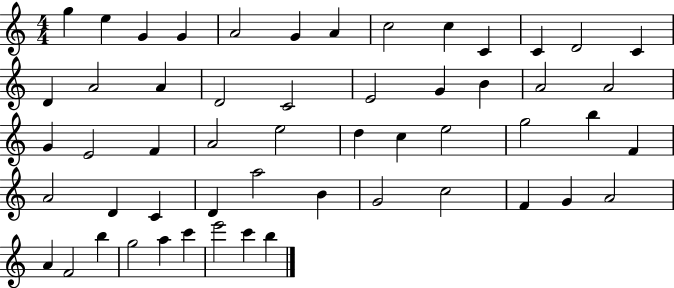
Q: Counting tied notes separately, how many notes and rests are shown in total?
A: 54